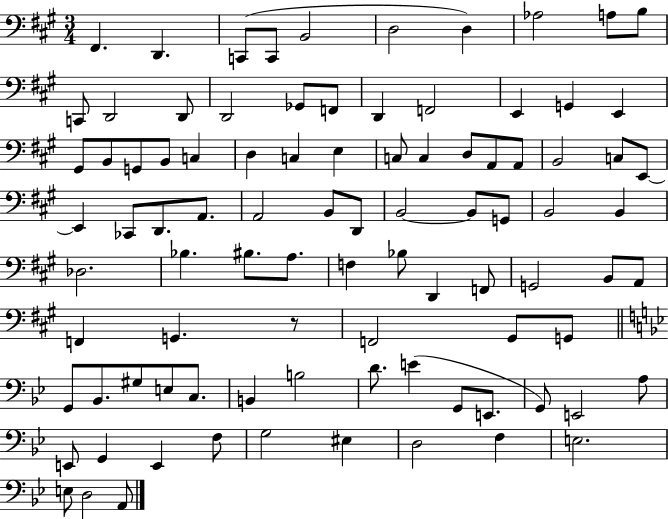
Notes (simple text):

F#2/q. D2/q. C2/e C2/e B2/h D3/h D3/q Ab3/h A3/e B3/e C2/e D2/h D2/e D2/h Gb2/e F2/e D2/q F2/h E2/q G2/q E2/q G#2/e B2/e G2/e B2/e C3/q D3/q C3/q E3/q C3/e C3/q D3/e A2/e A2/e B2/h C3/e E2/e E2/q Cb2/e D2/e. A2/e. A2/h B2/e D2/e B2/h B2/e G2/e B2/h B2/q Db3/h. Bb3/q. B#3/e. A3/e. F3/q Bb3/e D2/q F2/e G2/h B2/e A2/e F2/q G2/q. R/e F2/h G#2/e G2/e G2/e Bb2/e. G#3/e E3/e C3/e. B2/q B3/h D4/e. E4/q G2/e E2/e. G2/e E2/h A3/e E2/e G2/q E2/q F3/e G3/h E#3/q D3/h F3/q E3/h. E3/e D3/h A2/e